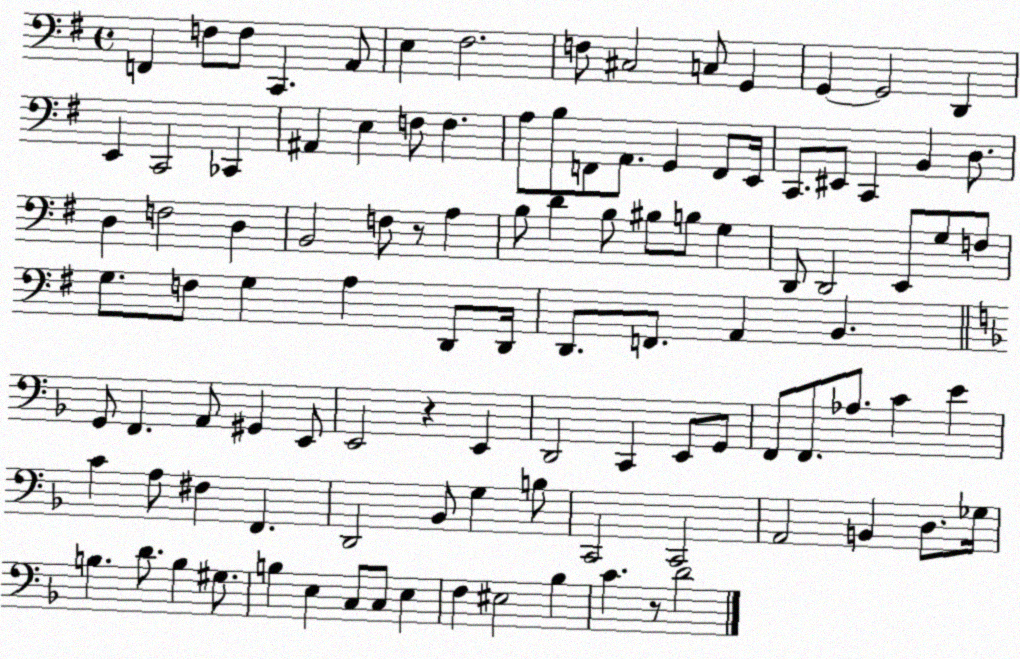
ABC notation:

X:1
T:
M:C
L:1/8
K:G clef=bass
=F,,2 =F, =F, C,,3 A,, | E,2 F,6 | =F, ^C,4 =C, G,,2 | G,,2- G,,4 D,,2 |
E,,2 C,,4 _C,,2 | ^A,,2 E,2 =F, =F,3 | A, B, =F,, A,,3/2 G,,2 =F,, E,,/2 | C,,3/2 ^E,, C,,2 B,,2 D,3/2 |
D,2 =F,4 D,2 | B,,4 =F, z A,2 | B, D2 B, ^B, =B, G,2 | D,, D,,4 E,, G, =F, |
G,3/2 =F, G,2 A,2 D,, D,,/2 | D,,3/2 =F,,3/2 A,,2 B,,3 ||
K:F clef=bass
G,, F,,3 A,, ^G,,2 E,, | E,,4 z2 E,,2 | D,,4 C,,2 E,, G,, | F,, F,,3/2 _A,3/2 C2 E2 |
C2 A, ^F,2 =F,,3 | D,,4 B,, G,2 =B, | C,,4 C,,4 | A,,4 =B,,2 D,3/2 _G,/2 |
=B,3 D3/2 =B,2 ^G,3/2 | =B,2 E,2 C, C, E,2 | F,2 ^E,4 B,2 | C3 z D4 |]